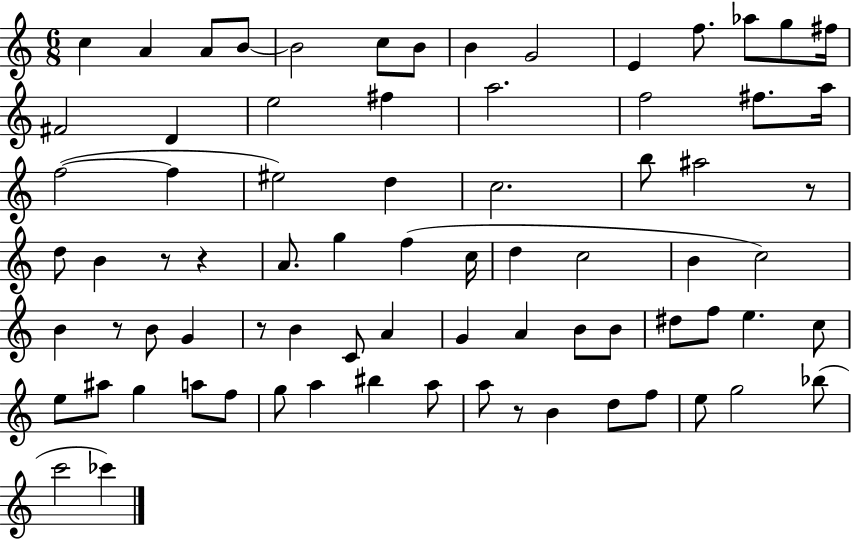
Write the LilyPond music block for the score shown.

{
  \clef treble
  \numericTimeSignature
  \time 6/8
  \key c \major
  c''4 a'4 a'8 b'8~ | b'2 c''8 b'8 | b'4 g'2 | e'4 f''8. aes''8 g''8 fis''16 | \break fis'2 d'4 | e''2 fis''4 | a''2. | f''2 fis''8. a''16 | \break f''2~( f''4 | eis''2) d''4 | c''2. | b''8 ais''2 r8 | \break d''8 b'4 r8 r4 | a'8. g''4 f''4( c''16 | d''4 c''2 | b'4 c''2) | \break b'4 r8 b'8 g'4 | r8 b'4 c'8 a'4 | g'4 a'4 b'8 b'8 | dis''8 f''8 e''4. c''8 | \break e''8 ais''8 g''4 a''8 f''8 | g''8 a''4 bis''4 a''8 | a''8 r8 b'4 d''8 f''8 | e''8 g''2 bes''8( | \break c'''2 ces'''4) | \bar "|."
}